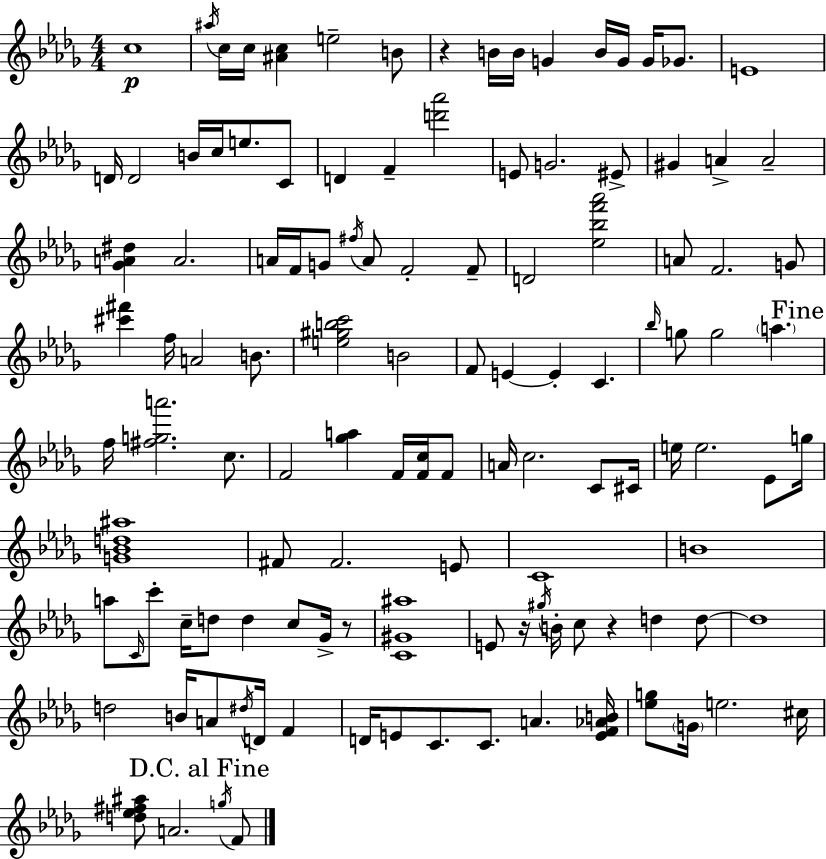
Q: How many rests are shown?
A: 4